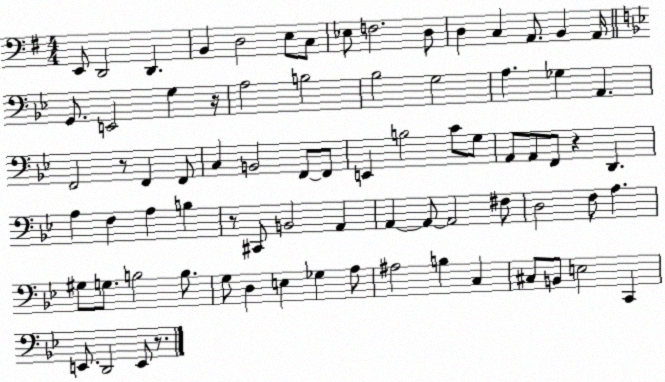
X:1
T:
M:4/4
L:1/8
K:G clef=bass
E,, D,,4 D,,3 | B,,2 D,4 E, C, | _E, =F,6 D, | D,2 C,2 A,,3/2 B,,2 A,,/2 ||
K:Bb clef=bass
G,,3/2 =E,,4 G,2 z/2 | A,4 =B,4 | B,4 G,4 | A,3 _G,2 A,,3 |
F,,4 z F,,2 F,, | C,2 =B,,4 F,,- F,, | =E,,2 =B,4 C G, | A,, A,, F,, z2 D,,3 |
A,2 F,2 A,2 =B,2 | z ^C,, =B,,4 A,,2 | A,,2- A,,- A,,4 ^F, | D,4 F, A,3 |
^G, =G,3/2 =B,4 =B,3/2 | G, D,2 =E,2 _G,2 A, | ^A,4 =B,2 C,2 | ^C, =B,, =E,4 =C,,2 |
=E,,3/2 D,,4 =E,, z3/2 |]